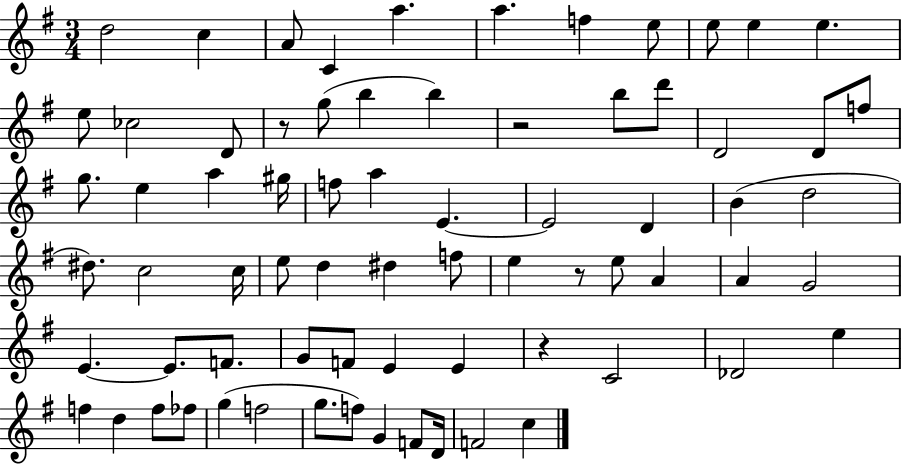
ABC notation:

X:1
T:
M:3/4
L:1/8
K:G
d4 c2 | A C2 a3 | a3 =f2 e | e e2 e3 |
e _c4 D | z (g b2 b2) | z4 b d' | D4 D =f |
g3/2 e2 a2 ^g/2 | =f a2 E3- | E4 D2 | (B2 d4 |
^d3/2) c4 c/2 | e d2 ^d2 =f | e2 z e A2 | A2 G4 |
E3- E3/2 =F3/2 | G =F E2 E2 | z2 C4 | _D4 e2 |
=f2 d2 =f _f | (g2 =f4 | g3/2 =f) G2 =F D/2 | =F4 c2 |]